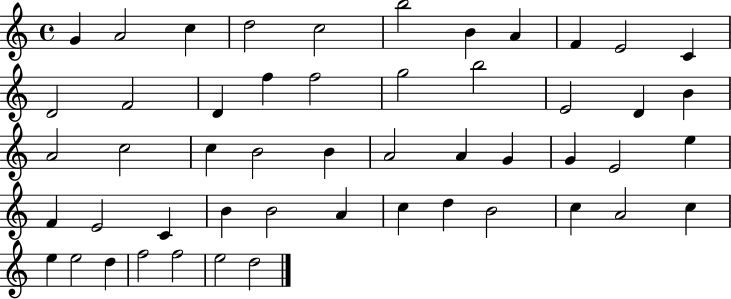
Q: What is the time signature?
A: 4/4